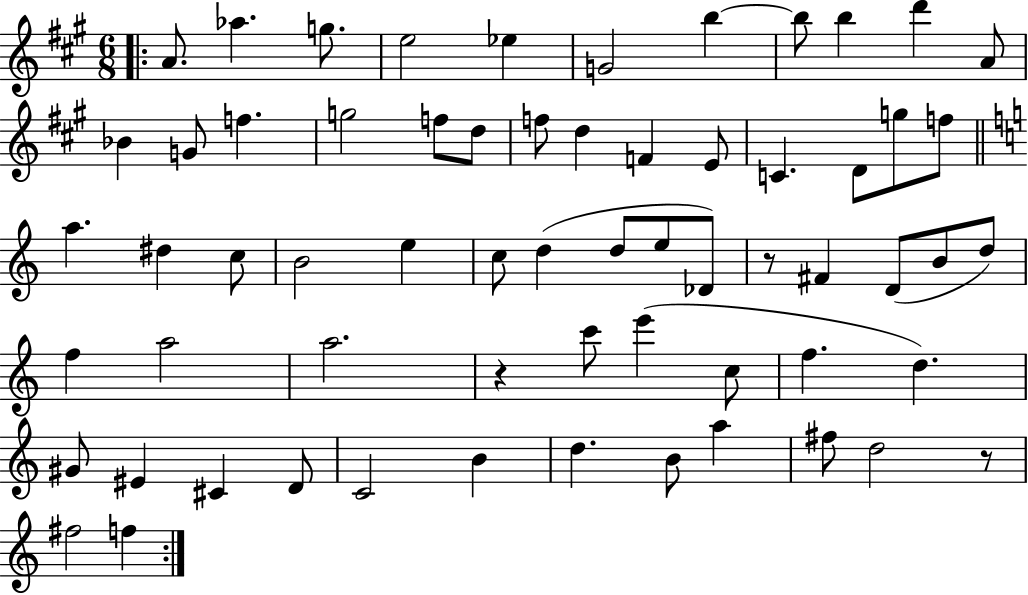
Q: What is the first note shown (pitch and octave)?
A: A4